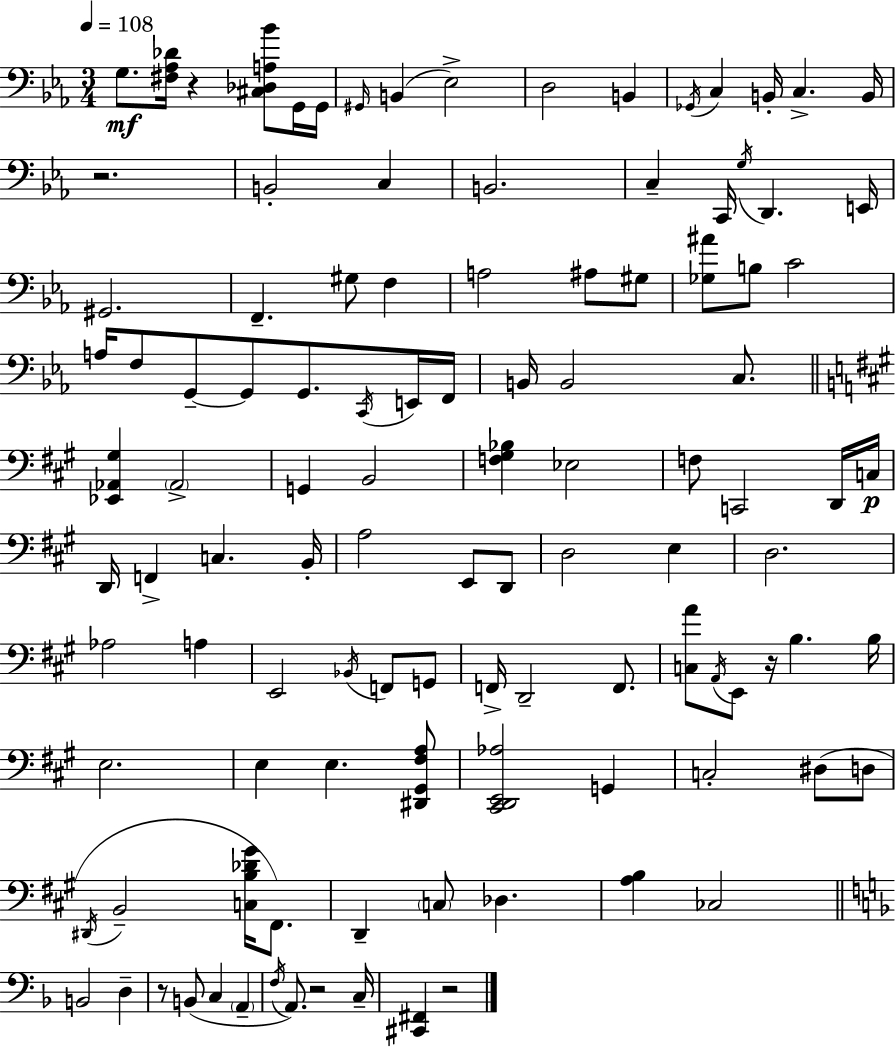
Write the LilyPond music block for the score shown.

{
  \clef bass
  \numericTimeSignature
  \time 3/4
  \key c \minor
  \tempo 4 = 108
  g8.\mf <fis aes des'>16 r4 <cis des a bes'>8 g,16 g,16 | \grace { gis,16 }( b,4 ees2->) | d2 b,4 | \acciaccatura { ges,16 } c4 b,16-. c4.-> b,16 | \break r2. | b,2-. c4 | b,2. | c4-- c,16 \acciaccatura { g16 } d,4. e,16 | \break gis,2. | f,4.-- gis8 f4 | a2 ais8 gis8 | <ges ais'>8 b8 c'2 | \break a16 f8 g,8--~ g,8 g,8. \acciaccatura { c,16 } e,16 f,16 | b,16 b,2 c8. | \bar "||" \break \key a \major <ees, aes, gis>4 \parenthesize aes,2-> | g,4 b,2 | <f gis bes>4 ees2 | f8 c,2 d,16 c16\p | \break d,16 f,4-> c4. b,16-. | a2 e,8 d,8 | d2 e4 | d2. | \break aes2 a4 | e,2 \acciaccatura { bes,16 } f,8 g,8 | f,16-> d,2-- f,8. | <c a'>8 \acciaccatura { a,16 } e,8 r16 b4. b16 | \break e2. | e4 e4. <dis, gis, fis a>8 | <cis, d, e, aes>2 g,4 | c2-. dis8( d8 | \break \acciaccatura { dis,16 } b,2-- <c b des' gis'>16 fis,8.) | d,4-- \parenthesize c8 des4. | <a b>4 ces2 | \bar "||" \break \key d \minor b,2 d4-- | r8 b,8( c4 \parenthesize a,4-- | \acciaccatura { f16 }) a,8. r2 c16-- | <cis, fis,>4 r2 | \break \bar "|."
}